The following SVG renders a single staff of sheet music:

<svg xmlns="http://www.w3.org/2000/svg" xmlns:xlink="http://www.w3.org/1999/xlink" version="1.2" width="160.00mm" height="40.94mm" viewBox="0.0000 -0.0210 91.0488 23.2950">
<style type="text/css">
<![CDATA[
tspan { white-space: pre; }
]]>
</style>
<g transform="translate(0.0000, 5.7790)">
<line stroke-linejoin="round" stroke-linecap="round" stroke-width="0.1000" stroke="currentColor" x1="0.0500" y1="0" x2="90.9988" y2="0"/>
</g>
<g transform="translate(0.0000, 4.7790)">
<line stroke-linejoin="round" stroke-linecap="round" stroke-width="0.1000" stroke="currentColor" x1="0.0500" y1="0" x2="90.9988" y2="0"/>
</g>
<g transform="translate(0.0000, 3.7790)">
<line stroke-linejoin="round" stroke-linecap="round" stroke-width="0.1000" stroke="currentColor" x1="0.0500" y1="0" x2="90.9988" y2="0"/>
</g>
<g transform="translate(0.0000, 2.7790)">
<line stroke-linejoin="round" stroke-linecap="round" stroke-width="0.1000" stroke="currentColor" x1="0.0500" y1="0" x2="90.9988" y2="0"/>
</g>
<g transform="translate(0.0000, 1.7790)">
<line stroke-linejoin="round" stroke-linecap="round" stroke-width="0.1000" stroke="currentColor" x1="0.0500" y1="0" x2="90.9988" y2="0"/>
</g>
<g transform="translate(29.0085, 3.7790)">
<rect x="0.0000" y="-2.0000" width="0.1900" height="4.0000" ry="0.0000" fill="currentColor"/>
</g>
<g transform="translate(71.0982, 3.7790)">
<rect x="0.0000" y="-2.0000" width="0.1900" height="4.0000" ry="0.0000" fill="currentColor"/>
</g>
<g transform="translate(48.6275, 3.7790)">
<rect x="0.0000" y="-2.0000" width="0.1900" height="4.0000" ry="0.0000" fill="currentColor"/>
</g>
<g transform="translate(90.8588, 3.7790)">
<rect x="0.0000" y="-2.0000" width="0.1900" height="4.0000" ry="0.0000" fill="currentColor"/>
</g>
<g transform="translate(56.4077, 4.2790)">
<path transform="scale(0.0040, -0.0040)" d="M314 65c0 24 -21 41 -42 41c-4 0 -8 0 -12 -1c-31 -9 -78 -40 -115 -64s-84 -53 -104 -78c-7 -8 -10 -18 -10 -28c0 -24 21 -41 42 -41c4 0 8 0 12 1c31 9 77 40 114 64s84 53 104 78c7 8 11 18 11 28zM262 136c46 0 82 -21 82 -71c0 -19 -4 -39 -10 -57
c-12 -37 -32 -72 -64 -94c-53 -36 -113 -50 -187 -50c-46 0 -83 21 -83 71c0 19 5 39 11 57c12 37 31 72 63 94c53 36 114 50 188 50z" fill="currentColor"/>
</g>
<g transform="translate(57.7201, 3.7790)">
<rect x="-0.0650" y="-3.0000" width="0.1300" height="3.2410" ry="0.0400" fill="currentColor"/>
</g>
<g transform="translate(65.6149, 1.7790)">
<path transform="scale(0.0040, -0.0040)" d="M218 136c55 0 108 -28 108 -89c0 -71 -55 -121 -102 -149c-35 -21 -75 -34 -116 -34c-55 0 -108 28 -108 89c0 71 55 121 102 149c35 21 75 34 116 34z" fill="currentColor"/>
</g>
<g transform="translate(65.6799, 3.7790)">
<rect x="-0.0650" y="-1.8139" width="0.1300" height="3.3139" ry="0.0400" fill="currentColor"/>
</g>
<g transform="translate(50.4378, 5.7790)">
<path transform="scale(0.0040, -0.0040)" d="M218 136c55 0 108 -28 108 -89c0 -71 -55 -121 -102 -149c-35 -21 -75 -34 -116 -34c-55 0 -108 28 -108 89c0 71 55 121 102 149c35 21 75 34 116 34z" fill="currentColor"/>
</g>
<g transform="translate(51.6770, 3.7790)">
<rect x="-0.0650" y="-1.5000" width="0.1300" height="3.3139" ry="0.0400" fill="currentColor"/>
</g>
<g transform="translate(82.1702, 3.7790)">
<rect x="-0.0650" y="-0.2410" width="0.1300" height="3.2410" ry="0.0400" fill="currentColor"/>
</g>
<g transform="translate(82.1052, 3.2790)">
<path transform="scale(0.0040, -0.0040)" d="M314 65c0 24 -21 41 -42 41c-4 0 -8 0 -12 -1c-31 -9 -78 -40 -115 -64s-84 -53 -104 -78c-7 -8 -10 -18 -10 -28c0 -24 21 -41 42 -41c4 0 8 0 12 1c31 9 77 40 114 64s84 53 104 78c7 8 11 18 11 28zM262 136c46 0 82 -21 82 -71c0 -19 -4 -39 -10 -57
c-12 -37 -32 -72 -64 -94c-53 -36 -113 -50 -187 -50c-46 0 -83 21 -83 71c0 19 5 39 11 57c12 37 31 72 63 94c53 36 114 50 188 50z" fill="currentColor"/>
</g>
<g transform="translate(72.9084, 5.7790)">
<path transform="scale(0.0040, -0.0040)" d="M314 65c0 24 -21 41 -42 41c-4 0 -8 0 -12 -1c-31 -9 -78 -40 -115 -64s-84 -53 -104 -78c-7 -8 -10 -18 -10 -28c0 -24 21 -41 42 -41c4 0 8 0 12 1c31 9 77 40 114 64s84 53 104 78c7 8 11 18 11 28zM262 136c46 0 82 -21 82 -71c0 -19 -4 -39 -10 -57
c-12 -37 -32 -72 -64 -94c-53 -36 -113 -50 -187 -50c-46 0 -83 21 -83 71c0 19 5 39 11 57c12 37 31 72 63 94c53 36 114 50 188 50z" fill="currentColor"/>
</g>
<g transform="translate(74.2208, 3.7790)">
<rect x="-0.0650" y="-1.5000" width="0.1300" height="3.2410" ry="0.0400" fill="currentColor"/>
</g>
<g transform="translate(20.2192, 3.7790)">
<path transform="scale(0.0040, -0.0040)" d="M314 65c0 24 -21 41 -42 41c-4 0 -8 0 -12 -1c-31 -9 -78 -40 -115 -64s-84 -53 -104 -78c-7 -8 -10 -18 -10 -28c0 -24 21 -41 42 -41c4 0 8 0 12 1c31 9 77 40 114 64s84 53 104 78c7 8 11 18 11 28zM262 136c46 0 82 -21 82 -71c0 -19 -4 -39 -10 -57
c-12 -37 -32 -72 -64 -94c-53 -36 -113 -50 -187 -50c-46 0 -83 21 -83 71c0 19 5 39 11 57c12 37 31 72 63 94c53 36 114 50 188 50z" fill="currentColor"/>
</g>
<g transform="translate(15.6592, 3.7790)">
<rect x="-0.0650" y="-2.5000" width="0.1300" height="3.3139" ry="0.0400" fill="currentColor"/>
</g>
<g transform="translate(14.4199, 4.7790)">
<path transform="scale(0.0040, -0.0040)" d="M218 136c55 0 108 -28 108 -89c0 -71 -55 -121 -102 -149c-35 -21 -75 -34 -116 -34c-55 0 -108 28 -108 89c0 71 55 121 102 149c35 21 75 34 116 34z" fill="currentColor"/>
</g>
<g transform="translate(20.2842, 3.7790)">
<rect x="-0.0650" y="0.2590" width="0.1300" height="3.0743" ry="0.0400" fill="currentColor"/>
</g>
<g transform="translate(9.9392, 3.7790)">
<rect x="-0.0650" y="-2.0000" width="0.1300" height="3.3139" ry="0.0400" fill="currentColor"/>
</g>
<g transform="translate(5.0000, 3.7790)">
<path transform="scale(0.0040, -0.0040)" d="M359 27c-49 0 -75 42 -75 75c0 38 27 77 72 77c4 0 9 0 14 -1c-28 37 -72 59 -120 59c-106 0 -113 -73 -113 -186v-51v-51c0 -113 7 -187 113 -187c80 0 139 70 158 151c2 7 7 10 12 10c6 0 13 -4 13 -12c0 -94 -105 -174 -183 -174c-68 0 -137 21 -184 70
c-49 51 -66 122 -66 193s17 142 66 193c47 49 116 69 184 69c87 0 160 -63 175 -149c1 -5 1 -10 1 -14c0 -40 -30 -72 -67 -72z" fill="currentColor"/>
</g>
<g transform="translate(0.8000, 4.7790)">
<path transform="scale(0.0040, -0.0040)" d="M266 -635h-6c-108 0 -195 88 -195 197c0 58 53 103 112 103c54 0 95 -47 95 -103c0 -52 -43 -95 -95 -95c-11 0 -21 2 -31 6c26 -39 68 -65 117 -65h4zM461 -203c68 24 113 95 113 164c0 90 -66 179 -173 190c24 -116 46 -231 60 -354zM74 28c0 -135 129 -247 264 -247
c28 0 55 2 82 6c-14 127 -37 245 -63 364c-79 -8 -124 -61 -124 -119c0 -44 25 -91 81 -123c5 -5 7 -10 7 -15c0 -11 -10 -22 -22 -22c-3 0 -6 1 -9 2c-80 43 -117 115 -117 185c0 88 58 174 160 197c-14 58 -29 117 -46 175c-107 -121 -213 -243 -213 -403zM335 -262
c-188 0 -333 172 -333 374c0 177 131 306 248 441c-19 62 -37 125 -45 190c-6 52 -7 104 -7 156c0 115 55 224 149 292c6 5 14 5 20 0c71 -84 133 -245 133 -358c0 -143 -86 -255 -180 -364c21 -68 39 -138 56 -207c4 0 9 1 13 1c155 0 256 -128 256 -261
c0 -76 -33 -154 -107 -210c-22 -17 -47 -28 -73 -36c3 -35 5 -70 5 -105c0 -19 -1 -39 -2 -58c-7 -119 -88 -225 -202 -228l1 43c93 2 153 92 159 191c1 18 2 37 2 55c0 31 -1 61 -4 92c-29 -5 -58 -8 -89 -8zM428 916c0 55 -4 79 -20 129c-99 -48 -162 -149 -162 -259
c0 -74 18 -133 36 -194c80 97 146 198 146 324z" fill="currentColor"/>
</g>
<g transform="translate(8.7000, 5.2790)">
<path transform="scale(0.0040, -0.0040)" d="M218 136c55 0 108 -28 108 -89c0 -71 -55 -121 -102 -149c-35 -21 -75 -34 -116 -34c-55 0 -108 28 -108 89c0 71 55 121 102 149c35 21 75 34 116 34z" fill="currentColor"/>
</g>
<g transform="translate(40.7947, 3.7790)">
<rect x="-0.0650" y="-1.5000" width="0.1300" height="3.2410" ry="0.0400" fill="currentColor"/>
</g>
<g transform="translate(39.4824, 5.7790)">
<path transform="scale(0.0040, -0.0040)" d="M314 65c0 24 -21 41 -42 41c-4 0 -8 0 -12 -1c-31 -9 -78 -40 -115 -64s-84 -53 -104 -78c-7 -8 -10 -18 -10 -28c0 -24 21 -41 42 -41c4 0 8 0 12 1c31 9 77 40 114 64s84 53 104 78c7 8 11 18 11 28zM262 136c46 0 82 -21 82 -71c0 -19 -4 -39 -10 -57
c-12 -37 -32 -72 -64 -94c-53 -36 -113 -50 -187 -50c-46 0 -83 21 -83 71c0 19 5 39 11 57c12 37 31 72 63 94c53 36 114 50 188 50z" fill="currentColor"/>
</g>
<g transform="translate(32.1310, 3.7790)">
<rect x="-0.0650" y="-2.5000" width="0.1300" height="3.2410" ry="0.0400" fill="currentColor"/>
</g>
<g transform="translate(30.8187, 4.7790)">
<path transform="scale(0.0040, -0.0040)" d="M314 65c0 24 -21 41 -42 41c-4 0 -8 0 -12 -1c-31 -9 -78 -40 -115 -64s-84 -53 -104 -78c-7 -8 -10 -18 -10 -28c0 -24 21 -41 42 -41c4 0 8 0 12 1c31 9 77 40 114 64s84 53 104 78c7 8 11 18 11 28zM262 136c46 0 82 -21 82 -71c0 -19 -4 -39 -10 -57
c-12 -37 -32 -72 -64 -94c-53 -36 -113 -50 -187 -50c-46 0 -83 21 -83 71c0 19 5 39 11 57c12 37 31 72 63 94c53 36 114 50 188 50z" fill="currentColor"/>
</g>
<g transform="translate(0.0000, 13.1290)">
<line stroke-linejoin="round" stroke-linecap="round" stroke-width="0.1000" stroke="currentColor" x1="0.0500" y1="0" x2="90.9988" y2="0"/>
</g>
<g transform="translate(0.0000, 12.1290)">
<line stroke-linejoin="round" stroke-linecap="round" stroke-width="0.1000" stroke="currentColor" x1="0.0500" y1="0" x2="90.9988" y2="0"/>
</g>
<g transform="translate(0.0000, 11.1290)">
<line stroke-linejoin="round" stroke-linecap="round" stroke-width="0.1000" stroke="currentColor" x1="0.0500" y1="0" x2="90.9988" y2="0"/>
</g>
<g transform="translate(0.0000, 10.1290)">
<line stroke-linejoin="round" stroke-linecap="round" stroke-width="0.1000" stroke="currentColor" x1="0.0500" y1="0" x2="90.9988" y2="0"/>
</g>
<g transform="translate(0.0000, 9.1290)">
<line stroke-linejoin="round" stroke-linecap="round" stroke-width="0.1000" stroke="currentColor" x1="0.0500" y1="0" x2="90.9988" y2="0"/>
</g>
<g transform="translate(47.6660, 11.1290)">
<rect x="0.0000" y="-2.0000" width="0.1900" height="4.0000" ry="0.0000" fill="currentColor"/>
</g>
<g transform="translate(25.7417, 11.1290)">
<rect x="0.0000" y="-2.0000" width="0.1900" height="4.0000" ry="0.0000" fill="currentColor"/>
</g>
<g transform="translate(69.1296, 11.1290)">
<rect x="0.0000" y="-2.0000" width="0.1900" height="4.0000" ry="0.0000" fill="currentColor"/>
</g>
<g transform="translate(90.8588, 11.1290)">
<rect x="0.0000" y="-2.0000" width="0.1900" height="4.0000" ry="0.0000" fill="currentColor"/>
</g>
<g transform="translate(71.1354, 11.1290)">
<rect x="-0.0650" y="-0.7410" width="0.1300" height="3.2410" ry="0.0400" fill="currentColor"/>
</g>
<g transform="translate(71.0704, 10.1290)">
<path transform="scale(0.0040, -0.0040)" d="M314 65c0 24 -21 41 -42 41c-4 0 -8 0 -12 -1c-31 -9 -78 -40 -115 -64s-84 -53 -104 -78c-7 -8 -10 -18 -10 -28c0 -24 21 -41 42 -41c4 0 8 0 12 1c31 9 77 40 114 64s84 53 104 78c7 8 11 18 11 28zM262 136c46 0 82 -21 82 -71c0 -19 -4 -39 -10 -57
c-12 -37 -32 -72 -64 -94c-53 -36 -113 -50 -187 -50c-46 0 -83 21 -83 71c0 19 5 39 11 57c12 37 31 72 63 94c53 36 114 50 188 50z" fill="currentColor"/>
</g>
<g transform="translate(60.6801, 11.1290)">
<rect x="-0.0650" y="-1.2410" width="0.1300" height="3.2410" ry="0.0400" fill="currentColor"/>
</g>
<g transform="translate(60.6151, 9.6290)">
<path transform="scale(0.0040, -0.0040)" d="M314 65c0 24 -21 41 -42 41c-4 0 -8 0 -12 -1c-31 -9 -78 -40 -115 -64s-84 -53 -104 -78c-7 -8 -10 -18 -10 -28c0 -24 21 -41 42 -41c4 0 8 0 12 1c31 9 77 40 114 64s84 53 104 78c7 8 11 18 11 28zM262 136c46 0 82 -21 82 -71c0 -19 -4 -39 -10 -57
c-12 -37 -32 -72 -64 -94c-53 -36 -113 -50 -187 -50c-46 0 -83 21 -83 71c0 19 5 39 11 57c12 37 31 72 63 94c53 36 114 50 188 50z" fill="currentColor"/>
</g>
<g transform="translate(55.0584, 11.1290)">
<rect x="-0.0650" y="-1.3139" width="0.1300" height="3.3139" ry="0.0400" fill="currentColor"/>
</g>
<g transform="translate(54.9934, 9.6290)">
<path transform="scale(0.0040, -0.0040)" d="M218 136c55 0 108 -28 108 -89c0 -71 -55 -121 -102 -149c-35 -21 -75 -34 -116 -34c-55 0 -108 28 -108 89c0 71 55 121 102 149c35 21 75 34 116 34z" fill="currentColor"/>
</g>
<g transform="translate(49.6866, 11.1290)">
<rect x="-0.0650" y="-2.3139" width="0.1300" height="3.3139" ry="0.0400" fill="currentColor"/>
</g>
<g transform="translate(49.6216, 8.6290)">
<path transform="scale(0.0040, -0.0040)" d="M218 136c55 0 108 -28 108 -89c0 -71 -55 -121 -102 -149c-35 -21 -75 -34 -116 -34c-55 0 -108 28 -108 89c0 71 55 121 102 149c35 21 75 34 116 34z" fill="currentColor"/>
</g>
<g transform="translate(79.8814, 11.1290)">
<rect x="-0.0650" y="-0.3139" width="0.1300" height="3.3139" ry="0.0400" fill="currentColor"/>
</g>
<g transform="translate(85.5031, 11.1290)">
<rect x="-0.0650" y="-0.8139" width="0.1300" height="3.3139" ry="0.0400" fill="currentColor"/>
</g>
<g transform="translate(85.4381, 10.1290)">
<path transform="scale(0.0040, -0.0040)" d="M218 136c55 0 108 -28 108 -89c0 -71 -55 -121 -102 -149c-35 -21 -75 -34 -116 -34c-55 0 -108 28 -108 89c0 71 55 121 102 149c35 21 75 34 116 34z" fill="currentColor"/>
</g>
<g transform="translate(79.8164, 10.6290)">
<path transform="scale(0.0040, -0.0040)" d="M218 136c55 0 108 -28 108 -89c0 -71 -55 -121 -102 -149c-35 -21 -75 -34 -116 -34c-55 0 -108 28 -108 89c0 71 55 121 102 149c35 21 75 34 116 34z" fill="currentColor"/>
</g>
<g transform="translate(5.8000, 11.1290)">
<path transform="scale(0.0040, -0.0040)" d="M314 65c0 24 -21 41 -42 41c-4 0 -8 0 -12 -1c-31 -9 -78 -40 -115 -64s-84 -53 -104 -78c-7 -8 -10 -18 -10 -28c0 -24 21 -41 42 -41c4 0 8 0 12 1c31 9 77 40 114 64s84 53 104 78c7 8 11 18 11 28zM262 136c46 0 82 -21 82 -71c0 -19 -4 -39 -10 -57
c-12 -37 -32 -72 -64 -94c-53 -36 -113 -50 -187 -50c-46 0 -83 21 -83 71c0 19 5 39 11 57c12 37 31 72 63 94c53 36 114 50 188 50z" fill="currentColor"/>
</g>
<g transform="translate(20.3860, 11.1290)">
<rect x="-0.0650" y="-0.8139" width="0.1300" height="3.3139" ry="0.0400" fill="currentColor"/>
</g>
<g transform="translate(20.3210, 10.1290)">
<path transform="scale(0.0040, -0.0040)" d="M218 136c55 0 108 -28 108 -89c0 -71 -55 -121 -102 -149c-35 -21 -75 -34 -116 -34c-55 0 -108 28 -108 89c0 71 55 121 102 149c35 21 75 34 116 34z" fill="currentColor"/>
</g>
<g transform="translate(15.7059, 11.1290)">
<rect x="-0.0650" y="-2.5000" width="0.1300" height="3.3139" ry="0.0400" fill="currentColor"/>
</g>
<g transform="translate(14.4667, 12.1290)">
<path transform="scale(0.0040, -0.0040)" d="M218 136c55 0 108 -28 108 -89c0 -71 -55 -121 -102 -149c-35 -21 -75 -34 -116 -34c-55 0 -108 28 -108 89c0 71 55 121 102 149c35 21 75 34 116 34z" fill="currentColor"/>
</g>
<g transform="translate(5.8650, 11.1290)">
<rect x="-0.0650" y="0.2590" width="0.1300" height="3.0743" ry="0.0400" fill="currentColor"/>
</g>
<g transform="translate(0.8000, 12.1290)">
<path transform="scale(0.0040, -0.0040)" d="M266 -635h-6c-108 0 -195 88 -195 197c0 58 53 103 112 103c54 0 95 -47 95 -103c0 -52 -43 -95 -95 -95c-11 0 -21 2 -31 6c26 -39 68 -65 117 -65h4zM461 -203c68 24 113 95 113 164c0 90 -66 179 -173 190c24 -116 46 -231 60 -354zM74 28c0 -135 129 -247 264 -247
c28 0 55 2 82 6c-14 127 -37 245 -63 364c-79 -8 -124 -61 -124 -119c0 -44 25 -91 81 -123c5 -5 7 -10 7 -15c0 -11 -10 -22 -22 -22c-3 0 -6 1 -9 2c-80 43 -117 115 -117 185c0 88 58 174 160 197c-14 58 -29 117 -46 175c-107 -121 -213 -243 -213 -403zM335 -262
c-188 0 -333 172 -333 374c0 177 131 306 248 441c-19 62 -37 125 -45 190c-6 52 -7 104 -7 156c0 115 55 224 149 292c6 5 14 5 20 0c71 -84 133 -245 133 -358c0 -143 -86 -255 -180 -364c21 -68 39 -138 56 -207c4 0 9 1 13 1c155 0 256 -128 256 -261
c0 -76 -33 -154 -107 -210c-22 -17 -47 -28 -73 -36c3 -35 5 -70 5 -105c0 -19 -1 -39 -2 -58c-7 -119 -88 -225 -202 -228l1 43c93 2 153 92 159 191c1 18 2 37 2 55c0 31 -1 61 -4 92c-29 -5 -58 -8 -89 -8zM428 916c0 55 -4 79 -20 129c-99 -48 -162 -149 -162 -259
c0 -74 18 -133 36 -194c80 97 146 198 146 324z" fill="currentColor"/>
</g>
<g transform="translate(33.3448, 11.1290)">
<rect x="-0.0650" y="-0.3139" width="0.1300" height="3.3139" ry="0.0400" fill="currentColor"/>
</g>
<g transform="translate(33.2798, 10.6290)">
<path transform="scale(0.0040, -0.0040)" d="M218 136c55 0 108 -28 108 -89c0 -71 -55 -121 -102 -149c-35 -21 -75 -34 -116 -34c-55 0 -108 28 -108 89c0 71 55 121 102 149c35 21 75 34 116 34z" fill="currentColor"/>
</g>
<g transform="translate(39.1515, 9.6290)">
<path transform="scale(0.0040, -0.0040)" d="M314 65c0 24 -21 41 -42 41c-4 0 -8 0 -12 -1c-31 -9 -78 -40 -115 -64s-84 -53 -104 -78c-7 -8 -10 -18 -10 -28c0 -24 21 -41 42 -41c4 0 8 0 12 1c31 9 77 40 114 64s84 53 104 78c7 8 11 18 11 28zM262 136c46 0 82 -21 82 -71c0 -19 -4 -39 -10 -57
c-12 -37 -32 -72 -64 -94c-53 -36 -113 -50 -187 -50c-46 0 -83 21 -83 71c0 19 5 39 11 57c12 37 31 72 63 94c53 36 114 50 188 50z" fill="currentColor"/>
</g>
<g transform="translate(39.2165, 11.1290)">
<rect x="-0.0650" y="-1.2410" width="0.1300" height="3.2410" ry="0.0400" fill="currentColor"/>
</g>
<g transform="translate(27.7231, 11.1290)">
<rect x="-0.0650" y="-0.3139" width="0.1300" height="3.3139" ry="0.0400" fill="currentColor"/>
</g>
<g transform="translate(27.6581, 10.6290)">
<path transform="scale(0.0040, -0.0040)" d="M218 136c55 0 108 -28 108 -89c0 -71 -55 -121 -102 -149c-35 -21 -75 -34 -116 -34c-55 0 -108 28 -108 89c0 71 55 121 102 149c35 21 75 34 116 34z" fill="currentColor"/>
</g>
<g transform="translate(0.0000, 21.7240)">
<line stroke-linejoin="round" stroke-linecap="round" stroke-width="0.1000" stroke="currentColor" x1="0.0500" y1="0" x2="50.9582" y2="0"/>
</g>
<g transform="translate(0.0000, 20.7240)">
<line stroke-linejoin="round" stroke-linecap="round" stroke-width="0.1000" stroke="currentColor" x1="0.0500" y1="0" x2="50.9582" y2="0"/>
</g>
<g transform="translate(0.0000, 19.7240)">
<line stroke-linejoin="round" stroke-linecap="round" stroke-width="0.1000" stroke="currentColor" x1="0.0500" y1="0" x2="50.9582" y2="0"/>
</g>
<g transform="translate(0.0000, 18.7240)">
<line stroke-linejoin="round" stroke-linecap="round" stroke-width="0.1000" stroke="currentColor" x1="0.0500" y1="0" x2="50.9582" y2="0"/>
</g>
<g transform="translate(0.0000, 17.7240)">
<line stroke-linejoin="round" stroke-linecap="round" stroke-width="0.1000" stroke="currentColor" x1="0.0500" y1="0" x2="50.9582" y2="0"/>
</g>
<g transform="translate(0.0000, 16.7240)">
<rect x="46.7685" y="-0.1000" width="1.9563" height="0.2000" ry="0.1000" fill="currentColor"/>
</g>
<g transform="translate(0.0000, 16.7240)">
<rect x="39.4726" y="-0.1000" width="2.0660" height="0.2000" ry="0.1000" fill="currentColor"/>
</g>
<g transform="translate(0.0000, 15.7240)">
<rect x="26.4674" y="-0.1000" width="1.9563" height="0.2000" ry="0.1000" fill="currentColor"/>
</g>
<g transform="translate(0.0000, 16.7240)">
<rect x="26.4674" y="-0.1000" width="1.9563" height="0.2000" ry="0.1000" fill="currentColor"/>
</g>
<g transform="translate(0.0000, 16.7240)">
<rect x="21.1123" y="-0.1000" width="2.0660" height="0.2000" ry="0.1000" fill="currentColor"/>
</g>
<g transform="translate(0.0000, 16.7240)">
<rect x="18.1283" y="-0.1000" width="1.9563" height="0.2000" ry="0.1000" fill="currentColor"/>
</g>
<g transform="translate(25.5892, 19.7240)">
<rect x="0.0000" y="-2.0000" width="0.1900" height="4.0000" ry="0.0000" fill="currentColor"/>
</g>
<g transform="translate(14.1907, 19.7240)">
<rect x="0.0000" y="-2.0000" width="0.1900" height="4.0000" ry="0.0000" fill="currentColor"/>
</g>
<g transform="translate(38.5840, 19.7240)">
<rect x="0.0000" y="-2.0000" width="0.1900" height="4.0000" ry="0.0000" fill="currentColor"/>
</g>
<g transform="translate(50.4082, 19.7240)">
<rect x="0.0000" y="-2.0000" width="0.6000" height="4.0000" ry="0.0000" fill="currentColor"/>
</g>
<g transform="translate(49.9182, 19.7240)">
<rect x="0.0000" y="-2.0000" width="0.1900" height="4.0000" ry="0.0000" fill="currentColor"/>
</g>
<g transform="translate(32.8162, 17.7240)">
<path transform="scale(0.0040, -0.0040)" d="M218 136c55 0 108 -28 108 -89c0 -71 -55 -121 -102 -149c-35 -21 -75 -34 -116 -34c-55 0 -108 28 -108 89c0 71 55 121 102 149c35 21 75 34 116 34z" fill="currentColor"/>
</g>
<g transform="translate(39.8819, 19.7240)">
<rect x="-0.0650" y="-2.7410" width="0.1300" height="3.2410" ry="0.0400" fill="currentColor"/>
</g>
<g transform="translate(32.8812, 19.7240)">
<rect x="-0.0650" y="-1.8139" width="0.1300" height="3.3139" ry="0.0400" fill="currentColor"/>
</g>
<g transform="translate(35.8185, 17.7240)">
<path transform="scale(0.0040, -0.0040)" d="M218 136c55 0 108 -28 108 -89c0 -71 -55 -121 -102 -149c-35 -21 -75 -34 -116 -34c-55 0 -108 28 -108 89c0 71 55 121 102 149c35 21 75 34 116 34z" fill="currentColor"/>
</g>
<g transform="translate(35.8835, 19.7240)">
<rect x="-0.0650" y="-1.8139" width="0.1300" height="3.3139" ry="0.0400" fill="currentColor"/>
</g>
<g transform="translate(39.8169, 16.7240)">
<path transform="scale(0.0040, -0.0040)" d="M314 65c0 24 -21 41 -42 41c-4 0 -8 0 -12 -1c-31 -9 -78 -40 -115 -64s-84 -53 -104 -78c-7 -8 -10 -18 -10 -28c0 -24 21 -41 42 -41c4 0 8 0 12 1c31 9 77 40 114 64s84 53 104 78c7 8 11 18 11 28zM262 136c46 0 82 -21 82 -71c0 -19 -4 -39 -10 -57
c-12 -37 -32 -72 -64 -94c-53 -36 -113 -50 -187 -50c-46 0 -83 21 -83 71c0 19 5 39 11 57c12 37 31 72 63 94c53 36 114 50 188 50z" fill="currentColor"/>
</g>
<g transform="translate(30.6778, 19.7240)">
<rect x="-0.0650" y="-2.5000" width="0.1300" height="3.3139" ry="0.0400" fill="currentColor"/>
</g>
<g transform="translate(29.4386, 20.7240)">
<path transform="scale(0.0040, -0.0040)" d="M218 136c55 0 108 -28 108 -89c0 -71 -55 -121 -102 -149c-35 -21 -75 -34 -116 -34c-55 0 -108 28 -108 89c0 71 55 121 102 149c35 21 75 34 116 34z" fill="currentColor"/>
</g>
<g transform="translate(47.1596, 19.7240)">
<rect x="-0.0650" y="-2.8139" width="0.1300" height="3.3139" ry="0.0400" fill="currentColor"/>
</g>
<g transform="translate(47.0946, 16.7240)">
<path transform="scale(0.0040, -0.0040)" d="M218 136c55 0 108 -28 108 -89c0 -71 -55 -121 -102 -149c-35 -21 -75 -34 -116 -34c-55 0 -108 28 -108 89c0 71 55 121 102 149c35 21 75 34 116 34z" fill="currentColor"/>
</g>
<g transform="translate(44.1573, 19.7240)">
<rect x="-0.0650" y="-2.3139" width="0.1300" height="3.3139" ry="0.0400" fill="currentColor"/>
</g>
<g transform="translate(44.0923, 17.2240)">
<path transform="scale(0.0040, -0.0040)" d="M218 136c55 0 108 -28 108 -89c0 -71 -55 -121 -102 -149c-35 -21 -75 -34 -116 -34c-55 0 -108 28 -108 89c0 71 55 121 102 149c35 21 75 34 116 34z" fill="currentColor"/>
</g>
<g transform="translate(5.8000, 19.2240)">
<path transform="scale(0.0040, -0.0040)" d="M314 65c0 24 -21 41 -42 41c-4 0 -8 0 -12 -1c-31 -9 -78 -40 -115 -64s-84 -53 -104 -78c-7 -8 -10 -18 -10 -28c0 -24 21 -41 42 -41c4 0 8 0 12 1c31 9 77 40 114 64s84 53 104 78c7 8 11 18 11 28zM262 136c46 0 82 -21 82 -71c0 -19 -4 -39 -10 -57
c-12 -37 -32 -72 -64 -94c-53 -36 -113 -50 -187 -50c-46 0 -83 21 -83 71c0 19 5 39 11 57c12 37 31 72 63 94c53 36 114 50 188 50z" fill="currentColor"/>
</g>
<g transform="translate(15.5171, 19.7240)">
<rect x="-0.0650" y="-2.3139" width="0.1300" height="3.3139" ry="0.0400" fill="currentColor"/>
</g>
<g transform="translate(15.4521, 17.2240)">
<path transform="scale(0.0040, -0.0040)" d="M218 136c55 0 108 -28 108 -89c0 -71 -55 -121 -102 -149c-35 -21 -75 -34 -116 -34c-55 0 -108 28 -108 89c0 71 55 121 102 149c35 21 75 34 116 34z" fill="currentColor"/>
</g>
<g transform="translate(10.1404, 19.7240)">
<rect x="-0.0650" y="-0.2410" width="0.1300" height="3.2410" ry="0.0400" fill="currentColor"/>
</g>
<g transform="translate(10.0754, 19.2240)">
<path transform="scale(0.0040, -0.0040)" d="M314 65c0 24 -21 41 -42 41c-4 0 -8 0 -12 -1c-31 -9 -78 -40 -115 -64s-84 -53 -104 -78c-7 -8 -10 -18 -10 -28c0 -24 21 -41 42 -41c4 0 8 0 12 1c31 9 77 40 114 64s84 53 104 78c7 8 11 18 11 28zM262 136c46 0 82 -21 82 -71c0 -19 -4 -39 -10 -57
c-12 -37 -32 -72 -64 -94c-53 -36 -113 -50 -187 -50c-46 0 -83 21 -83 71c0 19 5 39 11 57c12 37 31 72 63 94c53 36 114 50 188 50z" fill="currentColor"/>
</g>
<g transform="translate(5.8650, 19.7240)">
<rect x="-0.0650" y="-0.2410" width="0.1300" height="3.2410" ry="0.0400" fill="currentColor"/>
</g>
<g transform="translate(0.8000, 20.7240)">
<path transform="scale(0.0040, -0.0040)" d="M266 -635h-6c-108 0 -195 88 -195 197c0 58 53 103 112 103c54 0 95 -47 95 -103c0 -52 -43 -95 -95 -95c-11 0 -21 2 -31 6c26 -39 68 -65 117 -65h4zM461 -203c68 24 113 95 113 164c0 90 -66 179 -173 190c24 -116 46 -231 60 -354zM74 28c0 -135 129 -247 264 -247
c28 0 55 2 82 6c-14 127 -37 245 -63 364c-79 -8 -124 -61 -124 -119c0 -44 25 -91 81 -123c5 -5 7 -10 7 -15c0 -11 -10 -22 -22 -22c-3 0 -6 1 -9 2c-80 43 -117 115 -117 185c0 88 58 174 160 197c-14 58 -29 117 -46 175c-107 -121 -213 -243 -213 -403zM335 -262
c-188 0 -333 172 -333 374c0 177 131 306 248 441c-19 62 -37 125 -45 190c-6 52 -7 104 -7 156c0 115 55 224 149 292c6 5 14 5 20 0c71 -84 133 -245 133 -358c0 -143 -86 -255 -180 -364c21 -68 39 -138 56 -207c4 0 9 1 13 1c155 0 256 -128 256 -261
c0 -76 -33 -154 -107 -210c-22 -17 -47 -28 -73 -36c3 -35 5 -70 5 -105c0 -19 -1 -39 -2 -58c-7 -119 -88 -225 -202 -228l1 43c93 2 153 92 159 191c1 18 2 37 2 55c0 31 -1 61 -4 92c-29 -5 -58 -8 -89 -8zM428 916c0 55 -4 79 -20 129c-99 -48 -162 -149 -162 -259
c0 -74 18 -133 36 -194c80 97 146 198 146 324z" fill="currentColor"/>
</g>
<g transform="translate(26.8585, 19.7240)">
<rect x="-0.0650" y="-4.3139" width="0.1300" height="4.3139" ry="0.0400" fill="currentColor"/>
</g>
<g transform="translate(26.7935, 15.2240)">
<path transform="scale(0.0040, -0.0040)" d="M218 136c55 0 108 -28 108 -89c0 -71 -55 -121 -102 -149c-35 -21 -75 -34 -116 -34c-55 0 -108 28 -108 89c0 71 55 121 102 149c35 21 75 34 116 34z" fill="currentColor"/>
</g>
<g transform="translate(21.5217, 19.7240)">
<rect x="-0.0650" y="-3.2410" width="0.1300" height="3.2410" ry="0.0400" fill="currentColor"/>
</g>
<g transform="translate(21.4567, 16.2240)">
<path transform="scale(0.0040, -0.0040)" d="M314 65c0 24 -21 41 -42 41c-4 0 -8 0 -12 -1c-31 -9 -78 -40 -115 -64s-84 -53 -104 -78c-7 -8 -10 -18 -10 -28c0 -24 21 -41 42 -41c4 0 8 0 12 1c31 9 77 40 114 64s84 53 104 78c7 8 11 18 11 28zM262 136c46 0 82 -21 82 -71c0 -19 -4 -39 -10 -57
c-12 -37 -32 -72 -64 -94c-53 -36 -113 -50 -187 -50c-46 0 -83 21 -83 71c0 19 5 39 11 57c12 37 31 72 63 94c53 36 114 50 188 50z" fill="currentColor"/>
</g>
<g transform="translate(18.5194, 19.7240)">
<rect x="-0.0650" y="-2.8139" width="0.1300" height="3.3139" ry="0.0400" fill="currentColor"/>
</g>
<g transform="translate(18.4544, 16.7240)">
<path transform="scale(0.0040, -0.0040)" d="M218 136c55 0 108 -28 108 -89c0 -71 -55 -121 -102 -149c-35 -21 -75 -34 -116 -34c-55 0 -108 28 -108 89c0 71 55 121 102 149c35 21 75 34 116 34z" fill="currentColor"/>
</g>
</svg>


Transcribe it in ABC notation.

X:1
T:
M:C
L:1/8
K:C
F2 G2 B4 | G4 E4 | E2 A4 f2 | E4 c4 |
B4 G2 d2 | c2 c2 e4 | g2 e2 e4 | d4 c2 d2 |
c4 c4 | g2 a2 b4 | d'2 G2 f2 f2 | a4 g2 a2 |]